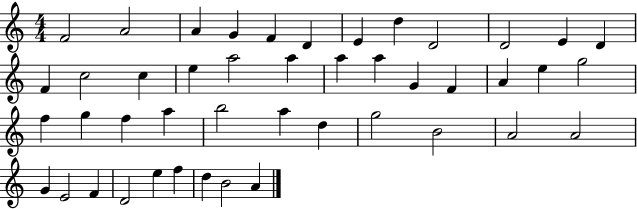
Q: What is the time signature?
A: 4/4